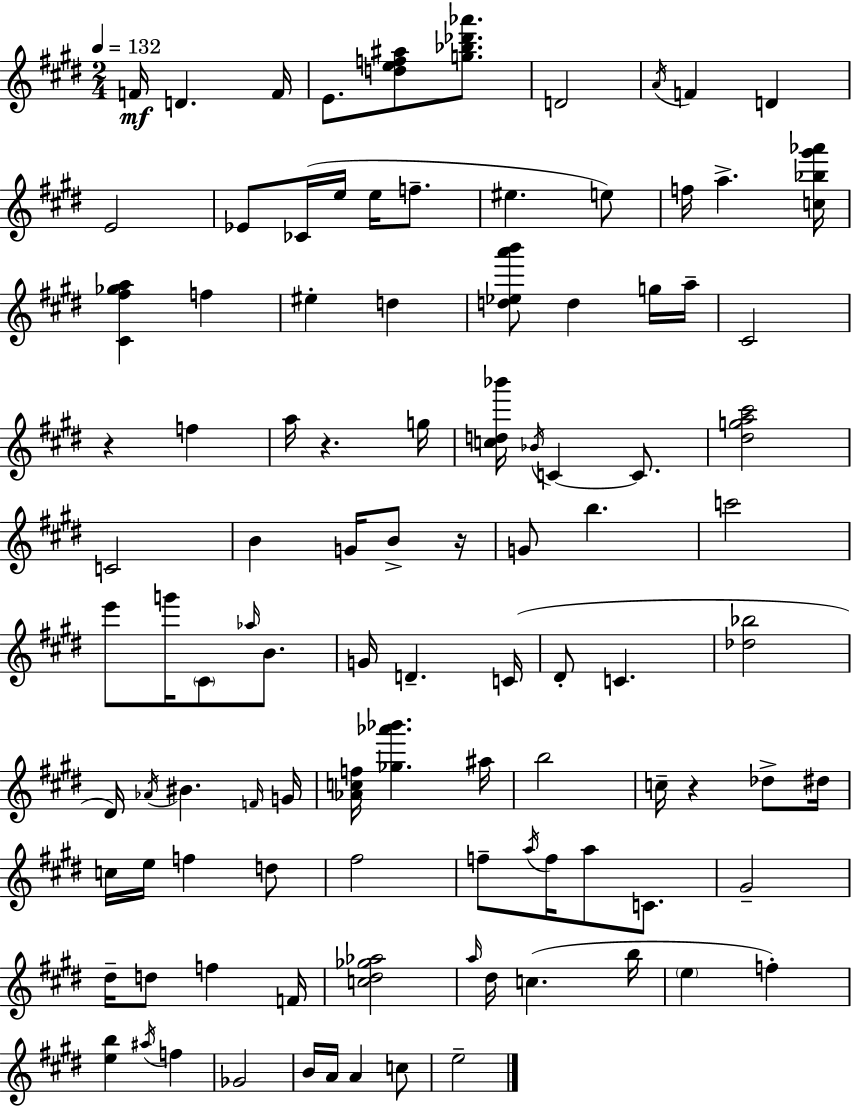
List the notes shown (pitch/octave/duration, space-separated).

F4/s D4/q. F4/s E4/e. [D5,E5,F5,A#5]/e [G5,Bb5,Db6,Ab6]/e. D4/h {A4/s} F4/q D4/q E4/h Eb4/e Cb4/s E5/s E5/s F5/e. E#5/q. E5/e F5/s A5/q. [C5,Bb5,G#6,Ab6]/s [C#4,F#5,Gb5,A5]/q F5/q E#5/q D5/q [D5,Eb5,A6,B6]/e D5/q G5/s A5/s C#4/h R/q F5/q A5/s R/q. G5/s [C5,D5,Bb6]/s {Bb4/s} C4/q C4/e. [D#5,G5,A5,C#6]/h C4/h B4/q G4/s B4/e R/s G4/e B5/q. C6/h E6/e G6/s C#4/e {Ab5/s} B4/e. G4/s D4/q. C4/s D#4/e C4/q. [Db5,Bb5]/h D#4/s {Ab4/s} B#4/q. {F4/s} G4/s [Ab4,C5,F5]/s [Gb5,Ab6,Bb6]/q. A#5/s B5/h C5/s R/q Db5/e D#5/s C5/s E5/s F5/q D5/e F#5/h F5/e {A5/s} F5/s A5/e C4/e. G#4/h D#5/s D5/e F5/q F4/s [C5,D#5,Gb5,Ab5]/h {A5/s} D#5/s C5/q. B5/s E5/q F5/q [E5,B5]/q {A#5/s} F5/q Gb4/h B4/s A4/s A4/q C5/e E5/h